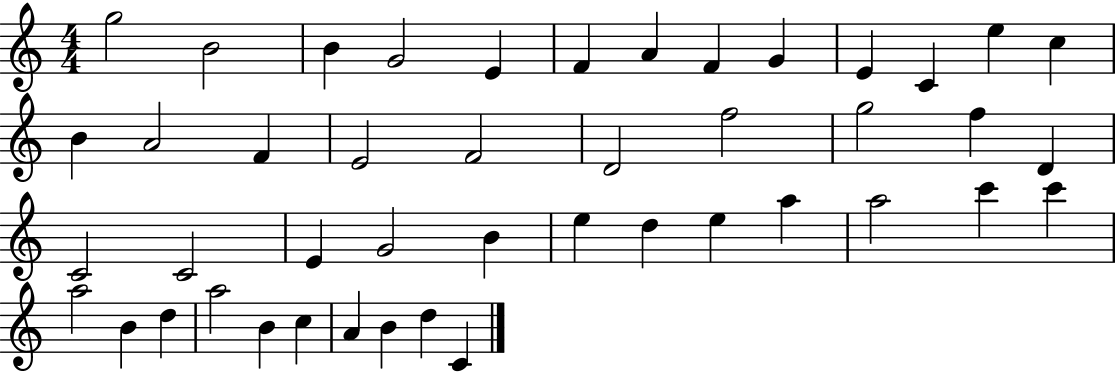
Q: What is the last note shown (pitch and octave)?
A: C4